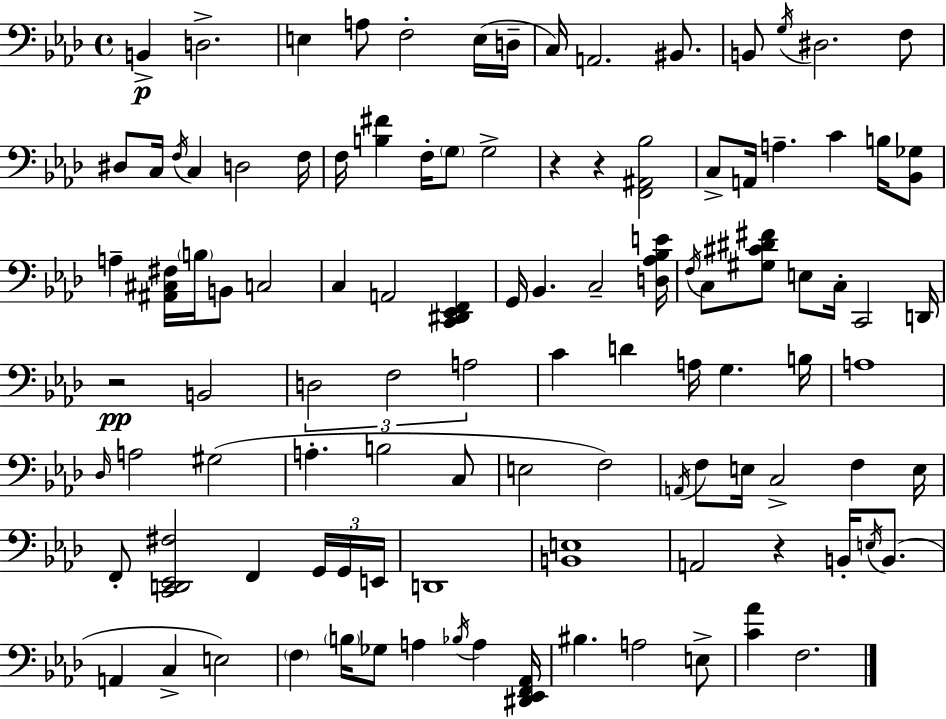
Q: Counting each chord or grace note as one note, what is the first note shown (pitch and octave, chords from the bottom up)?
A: B2